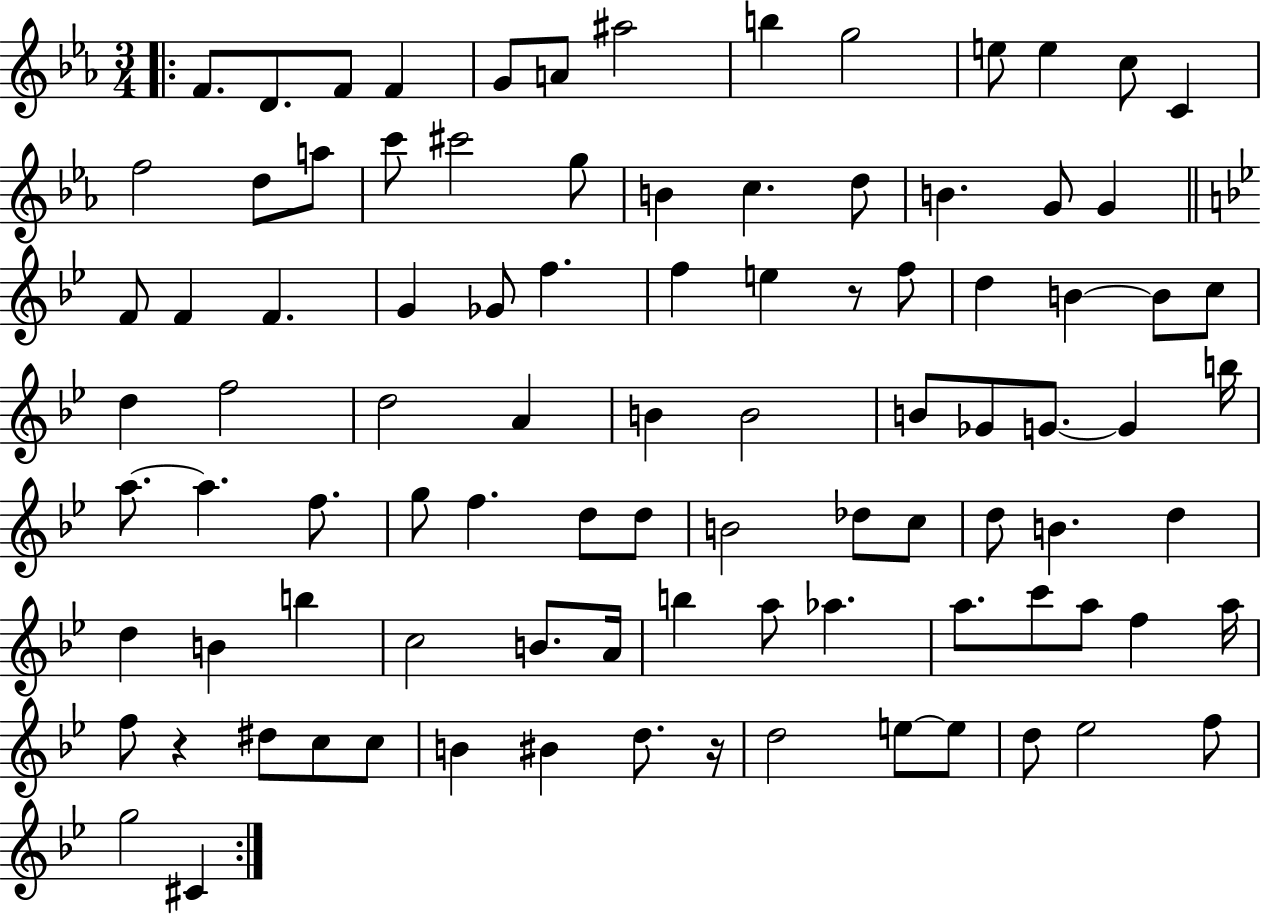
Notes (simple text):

F4/e. D4/e. F4/e F4/q G4/e A4/e A#5/h B5/q G5/h E5/e E5/q C5/e C4/q F5/h D5/e A5/e C6/e C#6/h G5/e B4/q C5/q. D5/e B4/q. G4/e G4/q F4/e F4/q F4/q. G4/q Gb4/e F5/q. F5/q E5/q R/e F5/e D5/q B4/q B4/e C5/e D5/q F5/h D5/h A4/q B4/q B4/h B4/e Gb4/e G4/e. G4/q B5/s A5/e. A5/q. F5/e. G5/e F5/q. D5/e D5/e B4/h Db5/e C5/e D5/e B4/q. D5/q D5/q B4/q B5/q C5/h B4/e. A4/s B5/q A5/e Ab5/q. A5/e. C6/e A5/e F5/q A5/s F5/e R/q D#5/e C5/e C5/e B4/q B#4/q D5/e. R/s D5/h E5/e E5/e D5/e Eb5/h F5/e G5/h C#4/q